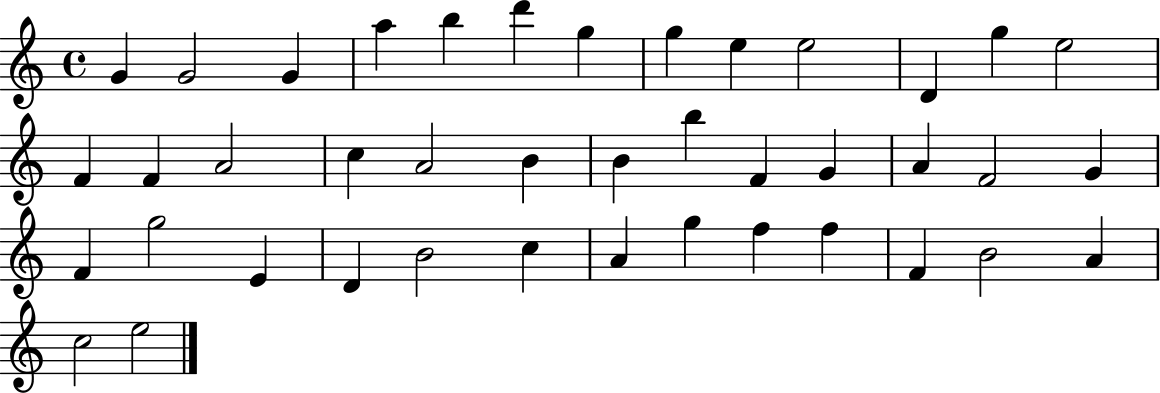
G4/q G4/h G4/q A5/q B5/q D6/q G5/q G5/q E5/q E5/h D4/q G5/q E5/h F4/q F4/q A4/h C5/q A4/h B4/q B4/q B5/q F4/q G4/q A4/q F4/h G4/q F4/q G5/h E4/q D4/q B4/h C5/q A4/q G5/q F5/q F5/q F4/q B4/h A4/q C5/h E5/h